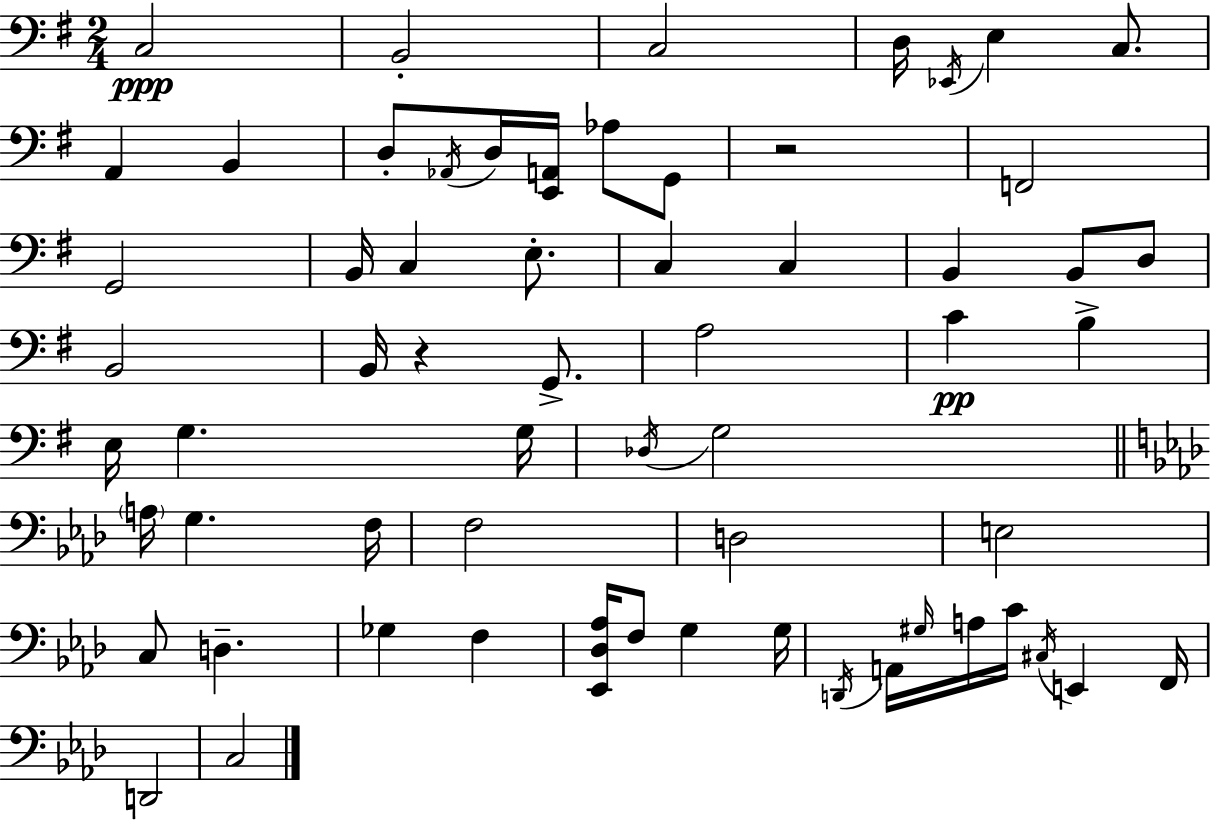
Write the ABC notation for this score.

X:1
T:
M:2/4
L:1/8
K:Em clef=bass
!ppp!C,4 | .B,,4 | C,4 | D,/2 {/_E,,/2} =E,2 C,3/2 |
A,,2 B,,2 | .D, {/_A,,/2} D,/2 [E,,=A,,]/2 _A, G,, | z4 | =F,,4 |
G,,4 | B,,/2 C,2 .E,3/2 | C,2 C,2 | B,,2 B,, D, |
B,,4 | B,,/2 z2 !accent!G,,3/2 | A,4 | !pp!C2 !accent!B,2 |
E,/2 G,3 G,/2 | {/_D,/2} G,4 ||
K:Fm clef=bass
=A,/2 G,3 F,/2 | F,4 | =D,4 | =E,4 |
C, !tenuto!=D,3 | _G,2 F,2 | [E,,D,A,]/2 F, G,2 G,/2 | {/=D,,/2} =A,,/2 {^G,/2} =A,/2 C/2 {/^C,/2} =E,,2 F,,/2 |
=D,,4 | C,4 |]